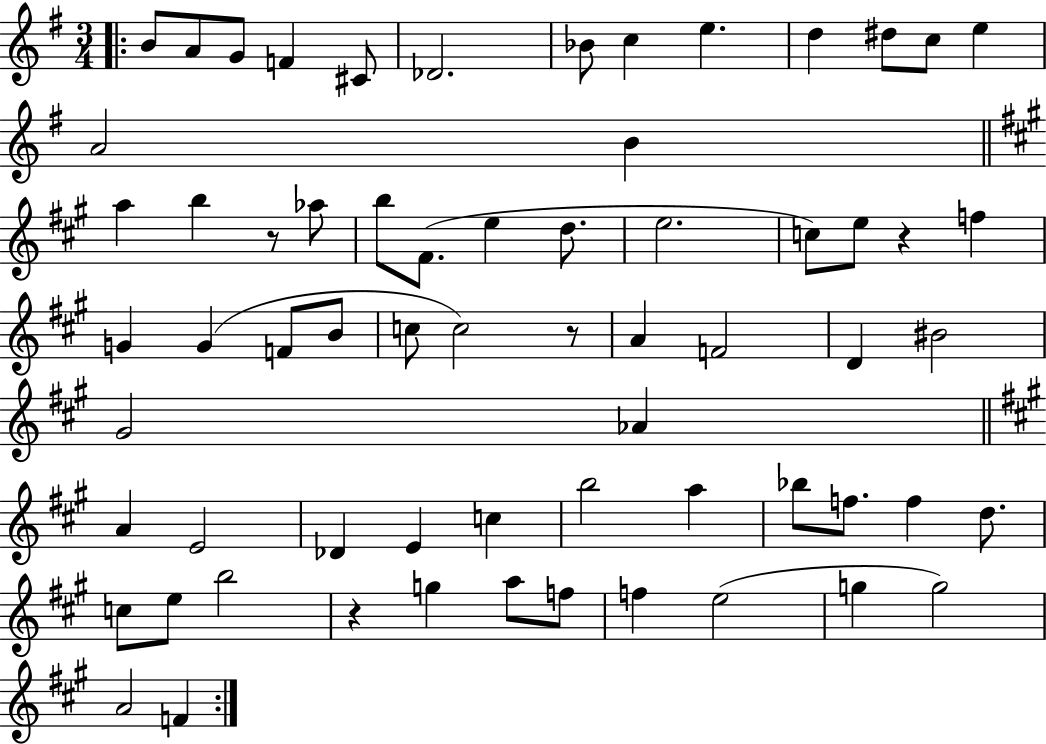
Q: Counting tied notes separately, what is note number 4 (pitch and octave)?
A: F4